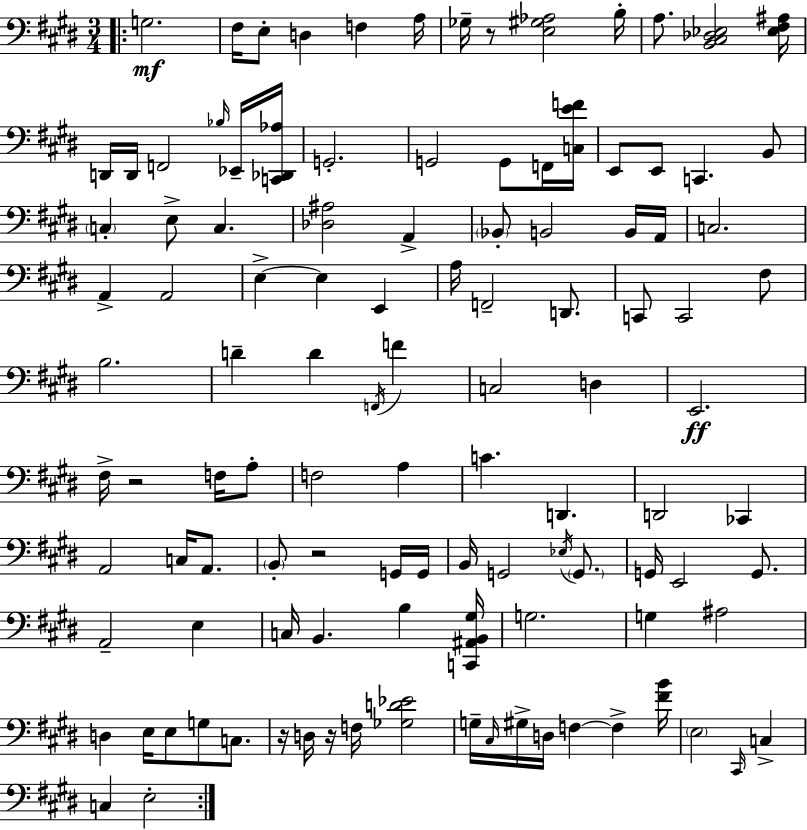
{
  \clef bass
  \numericTimeSignature
  \time 3/4
  \key e \major
  \repeat volta 2 { \bar ".|:" g2.\mf | fis16 e8-. d4 f4 a16 | ges16-- r8 <e gis aes>2 b16-. | a8. <b, cis des ees>2 <ees fis ais>16 | \break d,16 d,16 f,2 \grace { bes16 } ees,16-- <c, des, aes>16 | g,2.-. | g,2 g,8 f,16 <c e' f'>16 | e,8 e,8 c,4. b,8 | \break \parenthesize c4-. e8-> c4. | <des ais>2 a,4-> | \parenthesize bes,8-. b,2 b,16 a,16 | c2. | \break a,4-> a,2 | e4->~ e4 e,4 | a16 f,2-- d,8. | c,8 c,2 fis8 | \break b2. | d'4-- d'4 \acciaccatura { f,16 } f'4 | c2 d4 | e,2.\ff | \break fis16-> r2 f16 a8-. | f2 a4 | c'4. d,4. | d,2 ces,4 | \break a,2 c16 a,8. | \parenthesize b,8-. r2 g,16 g,16 | b,16 g,2 \acciaccatura { ees16 } \parenthesize g,8. | g,16 e,2 g,8. | \break a,2-- e4 | c16 b,4. b4 <c, ais, b, gis>16 | g2. | g4 ais2 | \break d4 e16 e8 g8 c8. | r16 d16 r16 f16 <ges d' ees'>2 | g16-- \grace { cis16 } gis16-> d16 f4~ f4-> <fis' b'>16 | \parenthesize e2 \grace { cis,16 } c4-> | \break c4 e2-. | }
}